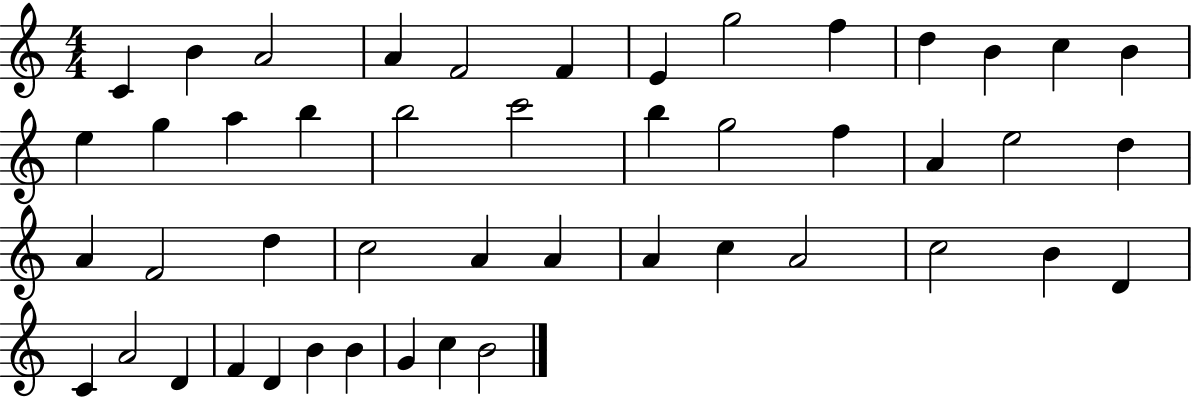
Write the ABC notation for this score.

X:1
T:
M:4/4
L:1/8
K:C
C2 B2 A4 | A2 F4 F2 | E2 g4 f2 | d2 B2 c2 B2 |
e2 g2 a2 b2 | b4 c'4 | b2 g4 f2 | A2 e4 d2 |
A2 F4 d2 | c4 A2 A2 | A2 c2 A4 | c4 B2 D2 |
C2 A4 D2 | F2 D2 B2 B2 | G2 c2 B4 |]